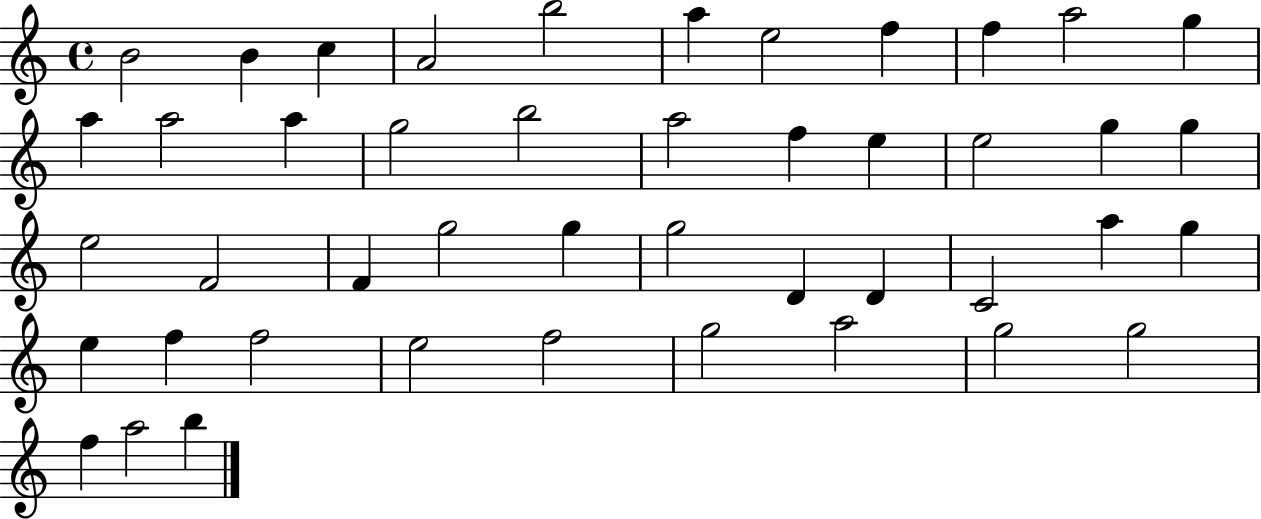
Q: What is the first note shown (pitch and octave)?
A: B4